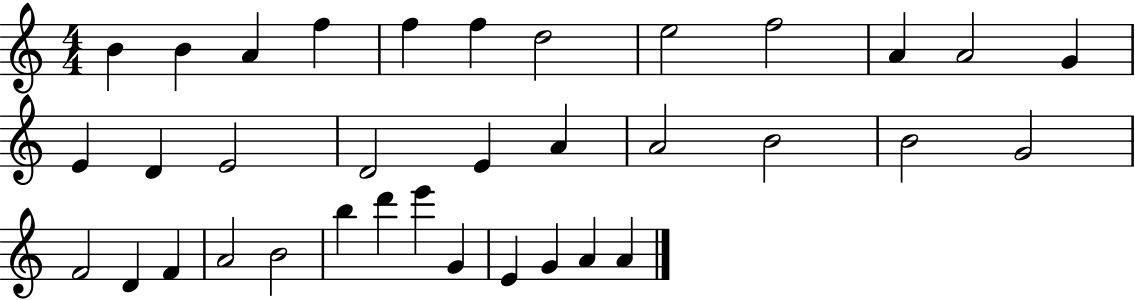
X:1
T:
M:4/4
L:1/8
K:C
B2 B2 A2 f2 | f2 f2 d4 | e4 f4 | A2 A4 G2 |
E2 D2 E4 | D4 E2 A2 | A4 B4 | B4 G4 |
F4 D2 F2 | A4 B4 | b2 d'2 e'2 G2 | E2 G2 A2 A2 |]